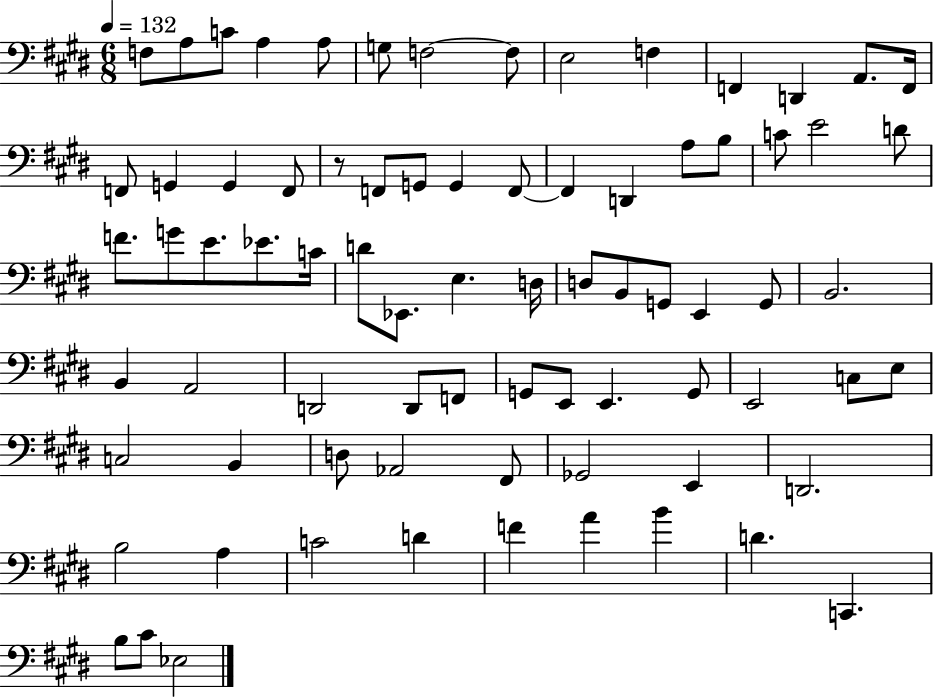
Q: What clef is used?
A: bass